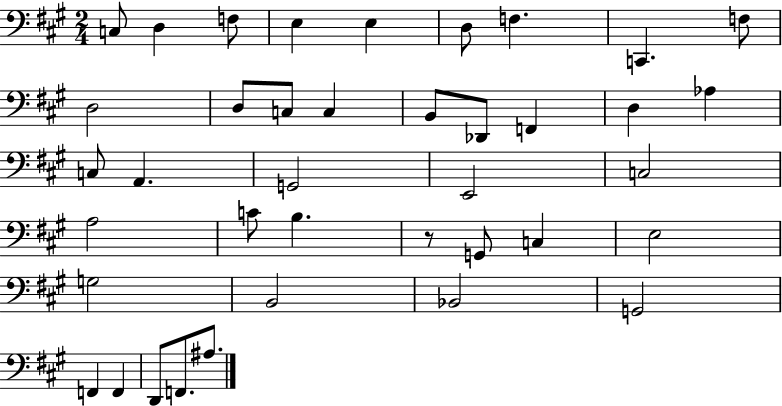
C3/e D3/q F3/e E3/q E3/q D3/e F3/q. C2/q. F3/e D3/h D3/e C3/e C3/q B2/e Db2/e F2/q D3/q Ab3/q C3/e A2/q. G2/h E2/h C3/h A3/h C4/e B3/q. R/e G2/e C3/q E3/h G3/h B2/h Bb2/h G2/h F2/q F2/q D2/e F2/e. A#3/e.